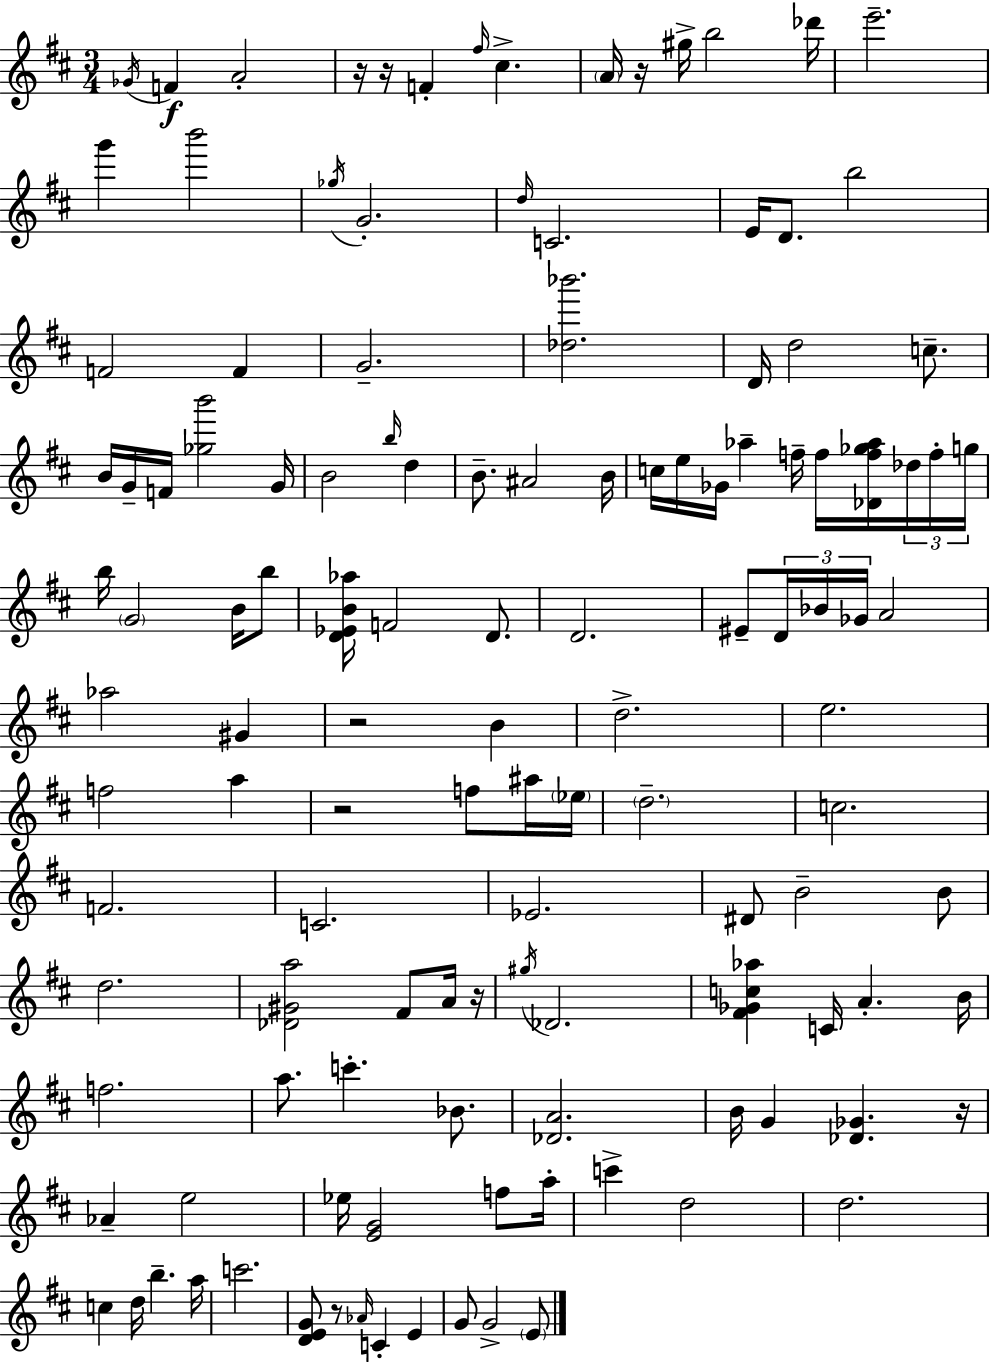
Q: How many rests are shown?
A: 8